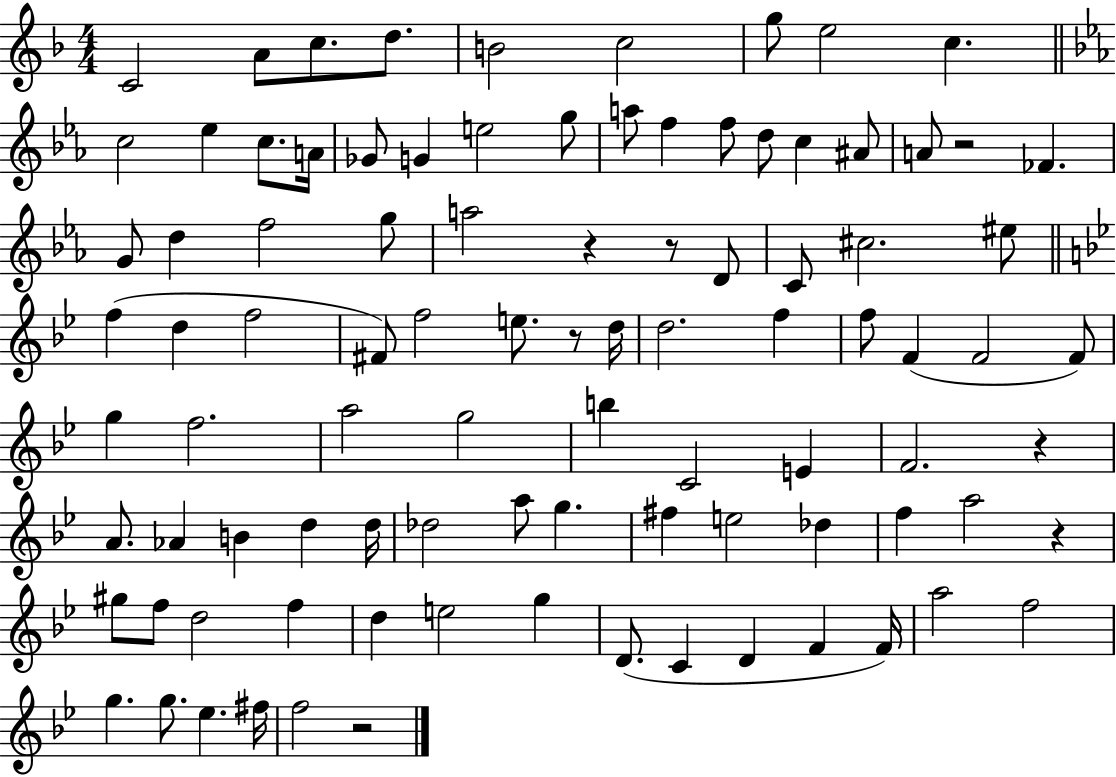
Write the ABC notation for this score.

X:1
T:
M:4/4
L:1/8
K:F
C4 A c3/2 d3/2 | =B4 c4 | g e4 c3 ||
K:Eb
c4 e2 c3/2 =A/2 | _G =G2 =e4 =g | =a f2 f d c2 ^A | =A z4 _F3 |
G d2 f4 g | =a4 z2 z D | C ^c6 ^e ||
K:Gm
(f2 d2 f4 | ^F) =f4 =e3/2 z d/2 | d6 f2 | f (F2 F4 F) |
g2 f6 | a4 g4 | =b2 C4 =E2 | F6 z2 |
A3/2 _A2 =B2 d2 d/2 | _d4 a g3 | ^f2 =e4 _d2 | f2 a4 z2 |
^g f d4 f2 | d2 =e4 g2 | (D3/2 C2 D2 F2 F/2) | a4 f4 |
g3 g3/2 e3 ^f/2 | f4 z4 |]